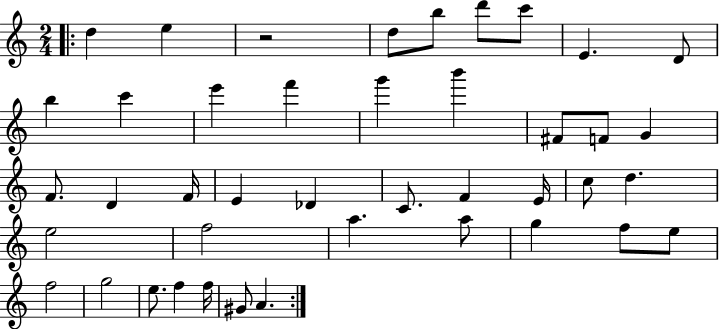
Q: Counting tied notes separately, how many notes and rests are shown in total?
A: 42